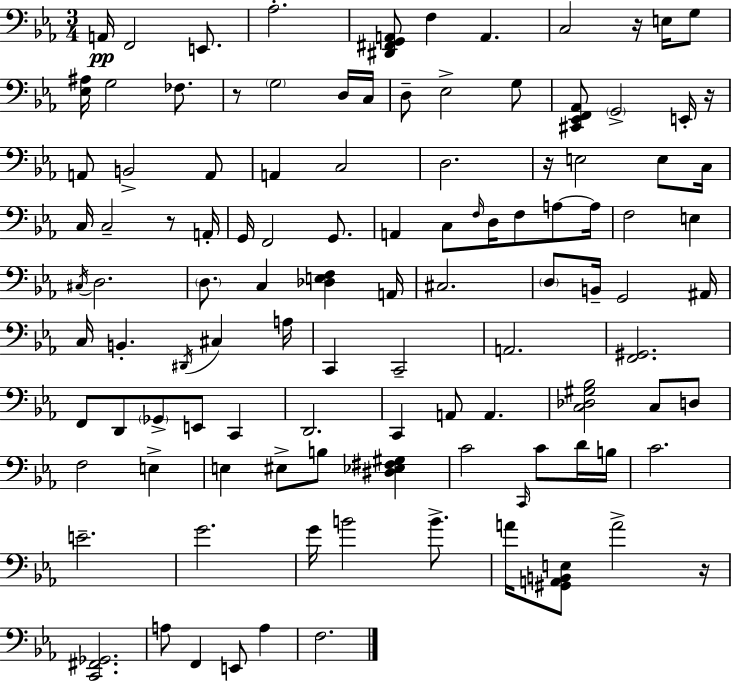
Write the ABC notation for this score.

X:1
T:
M:3/4
L:1/8
K:Cm clef=bass
!pp!=A,,/2 F,,4 =E,,3/2 | .A,6 | [^D,,^F,,G,,=A,,] =F,2 =A,,3 | C,4 z/2 =E,/2 G, |
[E,^A,]/2 G,4 _F,3/2 | z G,4 D,/2 C,/2 | !tenuto!D, !accent!E,4 G, | [^C,,E,,F,,A,,] !accent!G,,4 .=E,,/2 z/2 |
=A,, !accent!=B,,4 =A,, | =A,,2 C,4 | D,6 | z/2 =E,4 =E, C,/2 |
C,/2 !tenuto!C,4 z .=A,,/2 | G,,/2 F,,4 G,,3/2 | =A,,2 C, {F,/2} D,/2 F, =A,- =A,/2 | F,4 =E,2 |
{/^C,/2} D,6 | D,3/2 C,2 [_D,=E,F,]2 =A,,/2 | ^C,6 | D, !tenuto!=B,,/2 G,,4 ^A,,/2 |
C,/2 .=B,,3 {/^D,,/2} ^C,2 =A,/2 | C,,2 !tenuto!C,,4 | =A,,6 | [F,,^G,,]6 |
F,, D,, !accent!_G,, =E,, C,,2 | D,,6 | C,,2 =A,, =A,,3 | [C,_D,^G,B,]4 C, =D, |
F,4 !accent!=E,2 | =E,2 !accent!^E, =B, [^D,_E,^F,^G,]2 | C4 {C,,/2} C D/2 =B,/2 | C6 |
!tenuto!=E6 | G6 | G/2 =B4 !accent!=B3/2 | =A/2 [^G,,=A,,=B,,=E,] !accent!=A4 z/2 |
[C,,^F,,_G,,]6 | =A, F,,2 =E,, =A,2 | F,6 |]